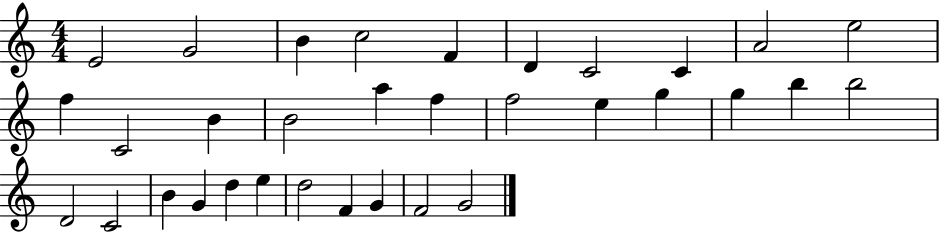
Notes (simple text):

E4/h G4/h B4/q C5/h F4/q D4/q C4/h C4/q A4/h E5/h F5/q C4/h B4/q B4/h A5/q F5/q F5/h E5/q G5/q G5/q B5/q B5/h D4/h C4/h B4/q G4/q D5/q E5/q D5/h F4/q G4/q F4/h G4/h